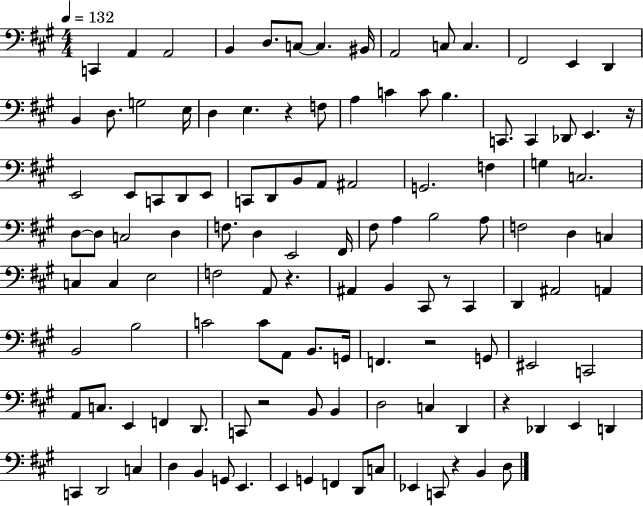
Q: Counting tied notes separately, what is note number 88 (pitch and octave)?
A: B2